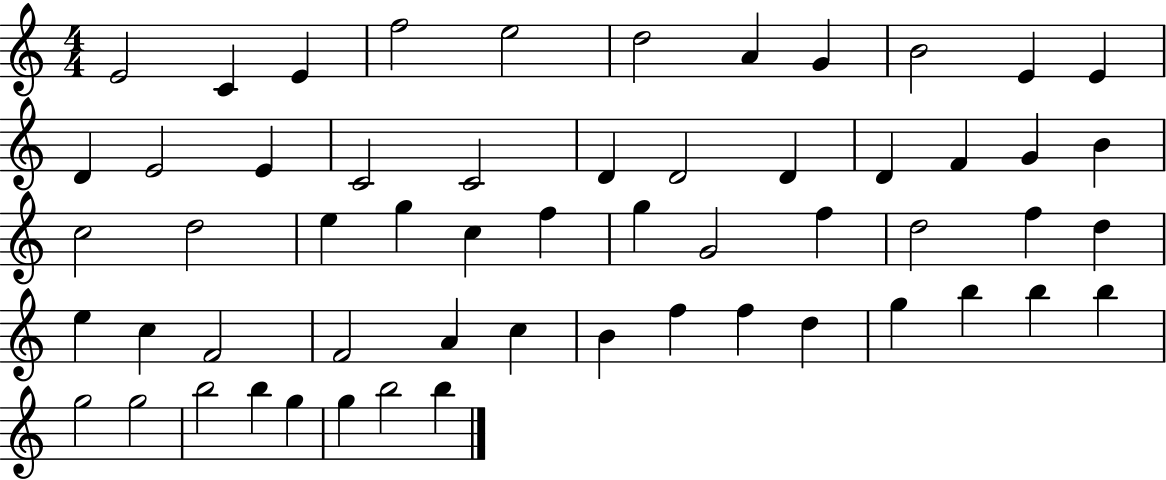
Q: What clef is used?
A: treble